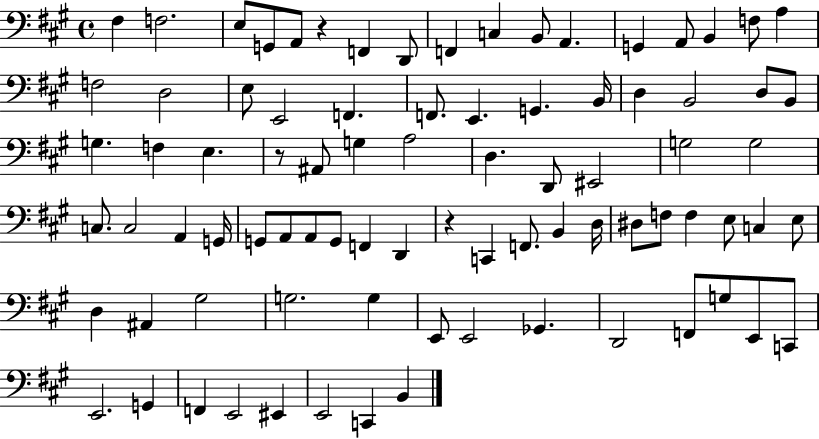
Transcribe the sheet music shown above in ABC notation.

X:1
T:
M:C
L:1/8
K:A clef=bass
F,2 =F,6 | E, =G,, A,, z2 =F,,2 D,, | =F,,2 =C,2 B,, A,,3 | =G,,2 A,, B,,2 =F, A,2 |
=F,4 D,4 | E, E,,4 =F,,3 | =F,,3/2 E,,3 =G,,3 B,,/2 | D,2 B,,4 D, B,, |
=G,3 =F,2 E,3 | z ^A,, =G,2 =A,4 | D,3 D,, ^E,,4 | =G,4 =G,4 |
=C,3/2 =C,4 A,,2 =G,,/2 | =G,, A,, A,, =G,, =F,,2 D,,2 | z2 =C,,2 =F,,3/2 B,,2 D,/2 | ^D, =F, =F,2 E, =C,2 E, |
D,2 ^A,,2 G,4 | =G,6 =G,2 | E,, E,,4 _G,,3 | D,,4 =F,, =G, E,, =C,, |
E,,6 =G,,2 | =F,,2 E,,4 ^E,,2 | E,,4 =C,,2 B,,2 |]